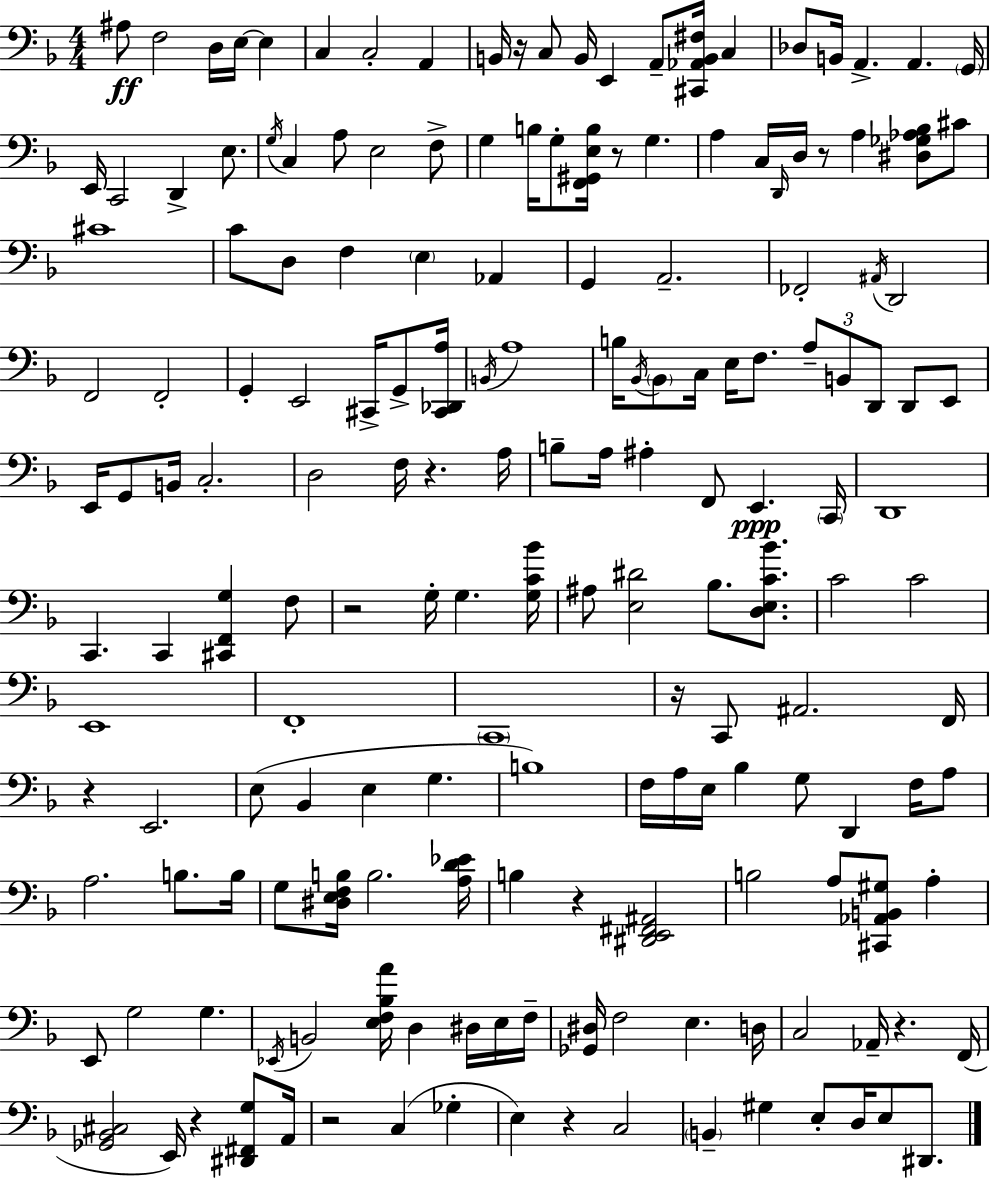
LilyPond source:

{
  \clef bass
  \numericTimeSignature
  \time 4/4
  \key d \minor
  ais8\ff f2 d16 e16~ e4 | c4 c2-. a,4 | b,16 r16 c8 b,16 e,4 a,8-- <cis, aes, b, fis>16 c4 | des8 b,16 a,4.-> a,4. \parenthesize g,16 | \break e,16 c,2 d,4-> e8. | \acciaccatura { g16 } c4 a8 e2 f8-> | g4 b16 g8-. <f, gis, e b>16 r8 g4. | a4 c16 \grace { d,16 } d16 r8 a4 <dis ges aes bes>8 cis'8 | \break cis'1 | c'8 d8 f4 \parenthesize e4 aes,4 | g,4 a,2.-- | fes,2-. \acciaccatura { ais,16 } d,2 | \break f,2 f,2-. | g,4-. e,2 cis,16-> g,8-> <cis, des, a>16 | \acciaccatura { b,16 } a1 | b16 \acciaccatura { bes,16 } \parenthesize bes,8 c16 e16 f8. \tuplet 3/2 { a8-- b,8 d,8 } d,8 e,8 | \break e,16 g,8 b,16 c2.-. | d2 f16 r4. a16 | b8-- a16 ais4-. f,8 e,4.\ppp \parenthesize c,16 | d,1 | \break c,4. c,4 <cis, f, g>4 f8 | r2 g16-. g4. <g c' bes'>16 | ais8 <e dis'>2 bes8. <d e c' bes'>8. | c'2 c'2 | \break e,1 | f,1-. | \parenthesize c,1 | r16 c,8 ais,2. f,16 | \break r4 e,2. | e8( bes,4 e4 g4. | b1) | f16 a16 e16 bes4 g8 d,4 f16 a8 | \break a2. b8. b16 | g8 <dis e f b>16 b2. <a d' ees'>16 | b4 r4 <dis, e, fis, ais,>2 | b2 a8 <cis, aes, b, gis>8 a4-. | \break e,8 g2 g4. | \acciaccatura { ees,16 } b,2 <e f bes a'>16 d4 dis16 e16 f16-- | <ges, dis>16 f2 e4. d16 | c2 aes,16-- r4. f,16( | \break <ges, bes, cis>2 e,16) r4 <dis, fis, g>8 a,16 | r2 c4( ges4-. | e4) r4 c2 | \parenthesize b,4-- gis4 e8-. d16 e8 dis,8. | \break \bar "|."
}